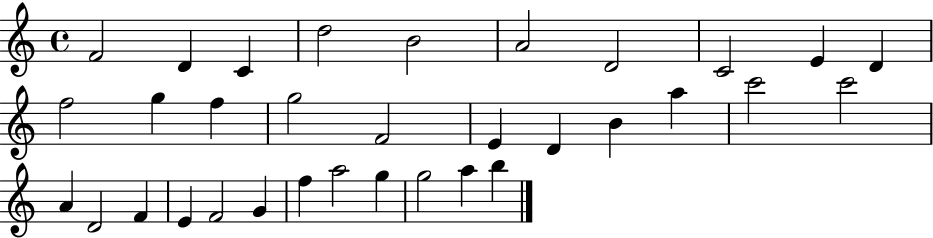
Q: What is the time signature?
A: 4/4